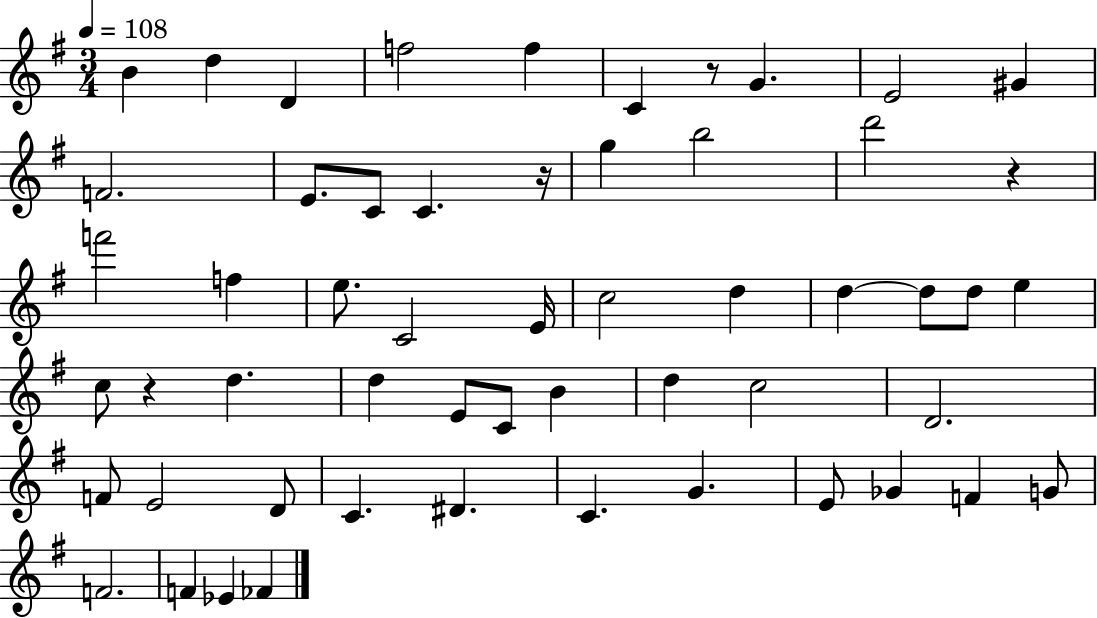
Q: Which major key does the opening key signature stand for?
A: G major